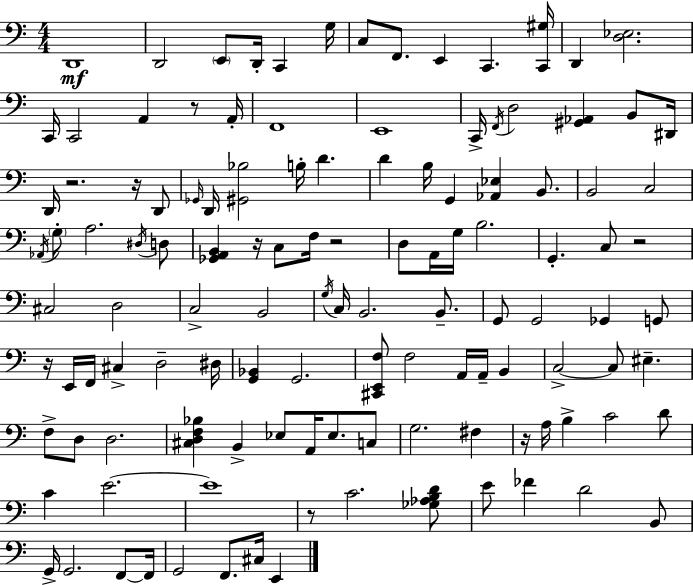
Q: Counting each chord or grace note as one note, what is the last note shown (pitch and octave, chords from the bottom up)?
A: E2